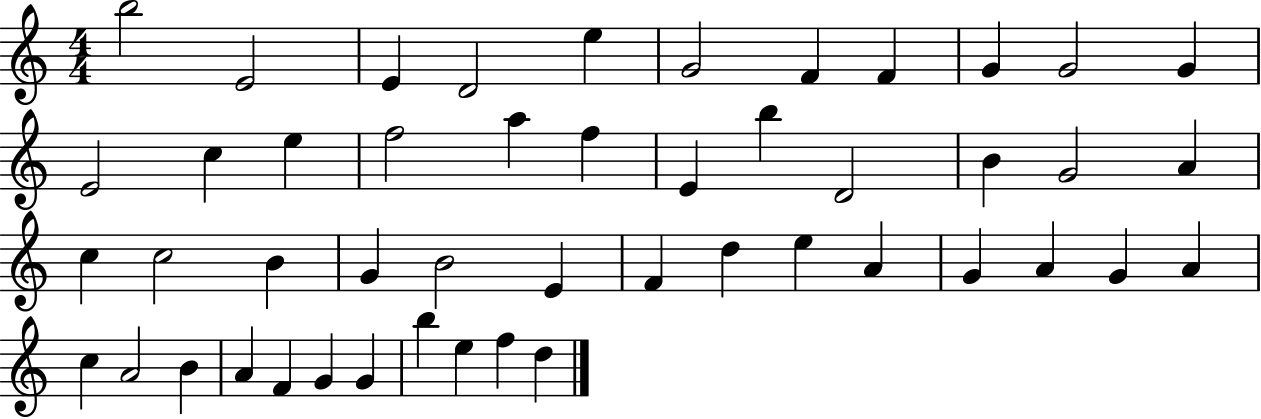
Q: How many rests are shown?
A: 0